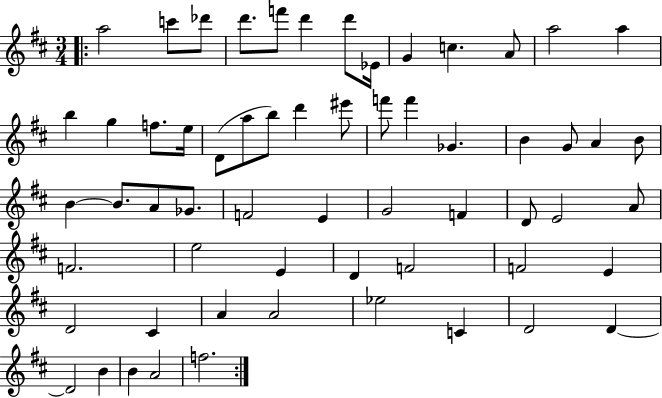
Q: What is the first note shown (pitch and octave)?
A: A5